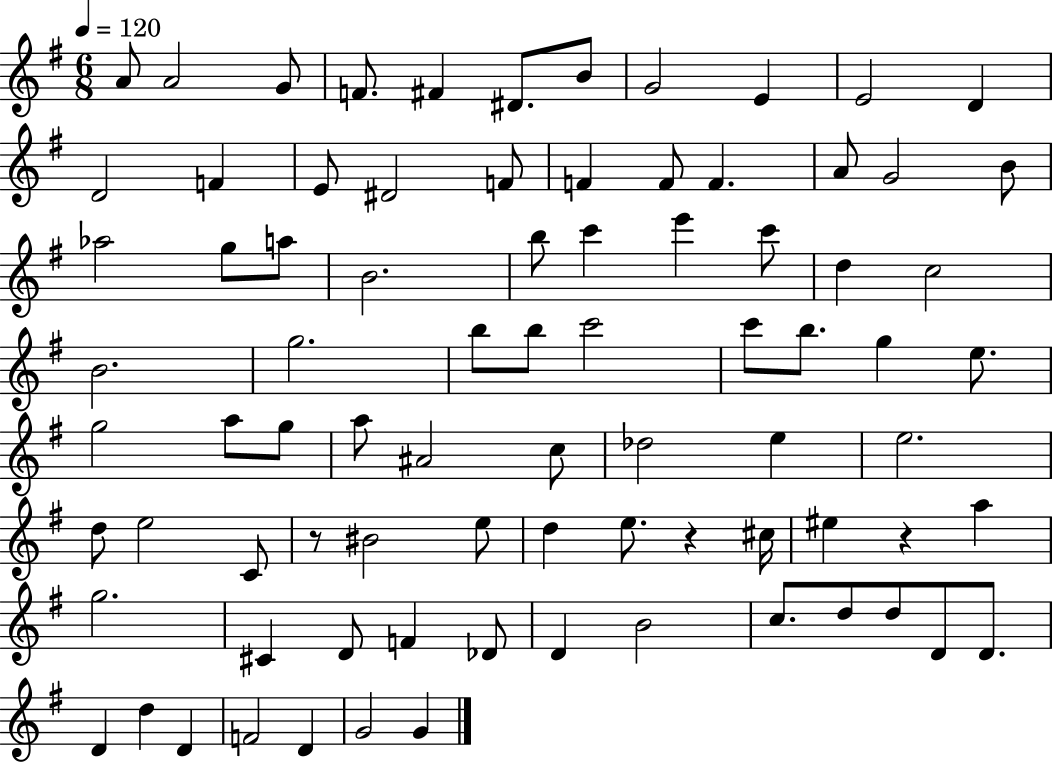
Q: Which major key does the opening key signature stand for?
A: G major